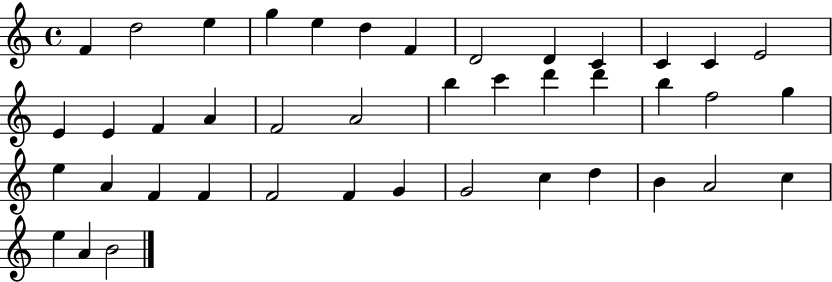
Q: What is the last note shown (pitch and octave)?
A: B4